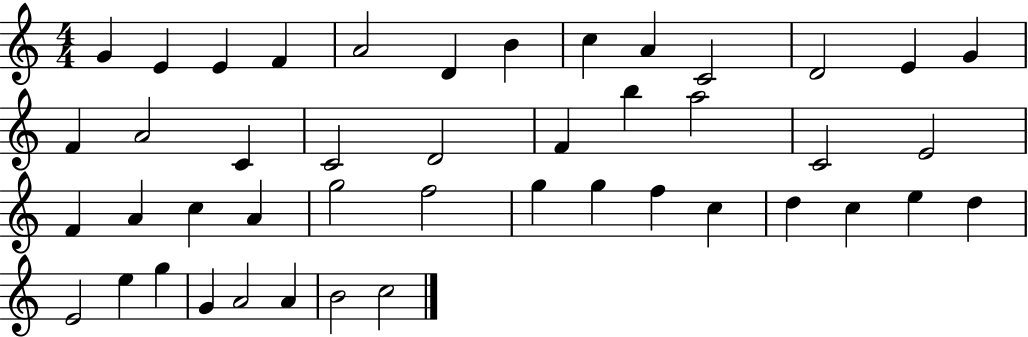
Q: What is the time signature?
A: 4/4